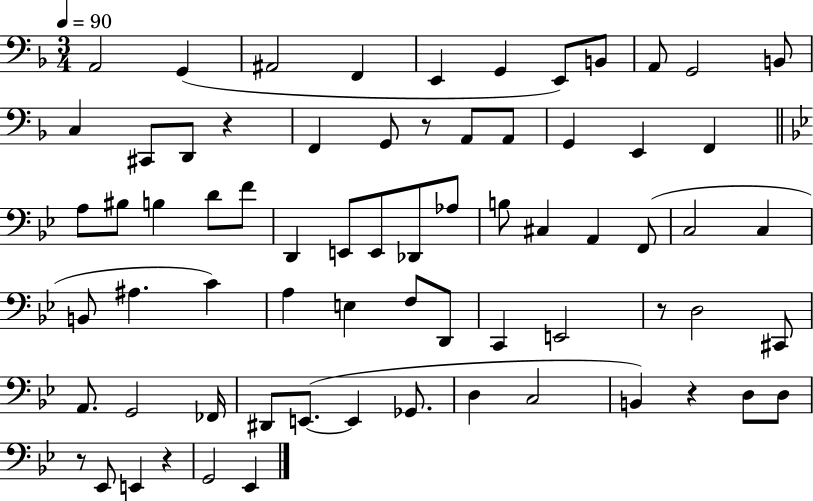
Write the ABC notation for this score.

X:1
T:
M:3/4
L:1/8
Q:1/4=90
K:F clef=bass
A,,4 (G,,2 | ^A,,4 F,,2 | E,,2 G,,2 E,,) =B,, | A,, G,,4 =B,, |
C,2 ^C,, D,, z2 | F,,2 G,, z A,, A,, | G,,2 E,,2 F,,2 ||
K:Gm clef=bass
A, ^B, =B,2 D F | D,,2 =E,, =E,, _D,, _A, | =B, ^C,2 A,,2 (F,, | C,4 C,2 |
=B,, ^A,3 C2) | A,2 =E,2 F, D,, | C,,2 =E,,4 | z D,4 ^C,, |
A,,3/2 G,,4 _F,,/2 | ^D,, (=E,,3/2- =E,,2 _G,,3/2 | D,2 C,4 | =B,,2) z2 D, D, |
z E,, =E,,2 z2 | G,,4 E,,2 |]